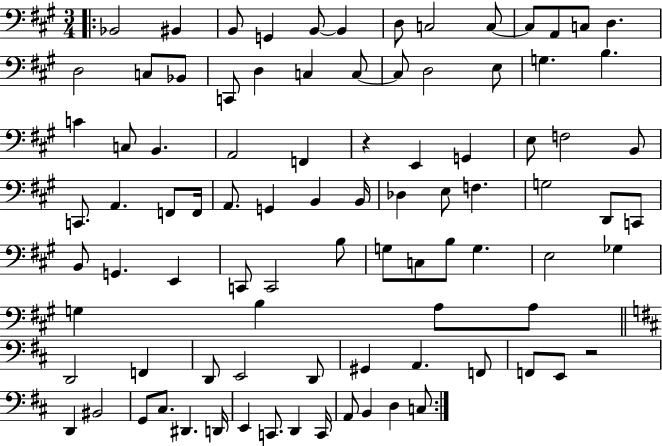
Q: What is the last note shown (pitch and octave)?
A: C3